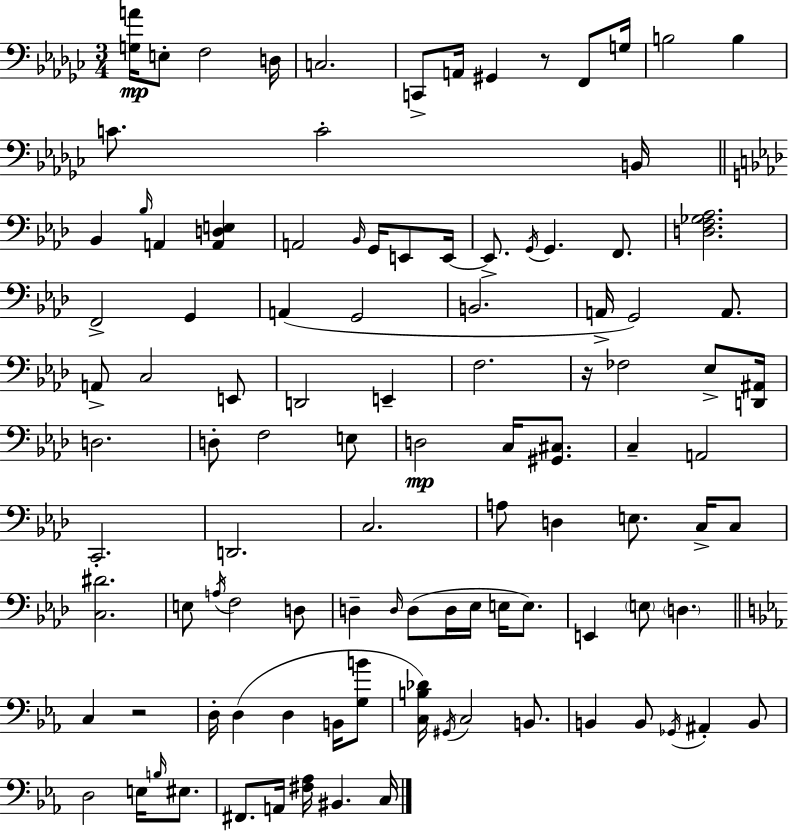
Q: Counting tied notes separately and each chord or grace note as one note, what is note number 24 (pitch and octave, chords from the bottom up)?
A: E2